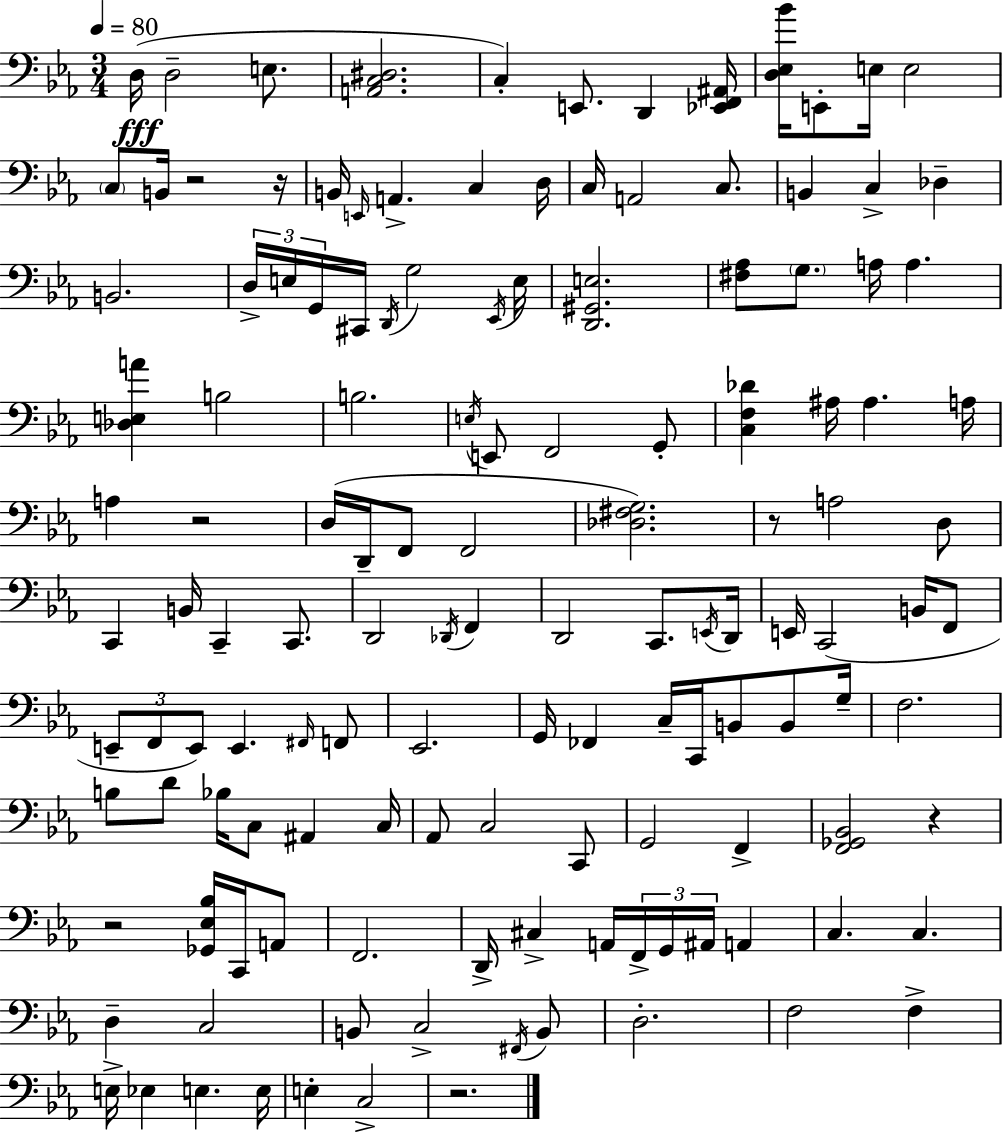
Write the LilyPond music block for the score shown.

{
  \clef bass
  \numericTimeSignature
  \time 3/4
  \key c \minor
  \tempo 4 = 80
  d16(\fff d2-- e8. | <a, c dis>2. | c4-.) e,8. d,4 <ees, f, ais,>16 | <d ees bes'>16 e,8-. e16 e2 | \break \parenthesize c8 b,16 r2 r16 | b,16 \grace { e,16 } a,4.-> c4 d16 | c16 a,2 c8. | b,4 c4-> des4-- | \break b,2. | \tuplet 3/2 { d16-> e16 g,16 } cis,16 \acciaccatura { d,16 } g2 \acciaccatura { ees,16 } e16 | <d, gis, e>2. | <fis aes>8 \parenthesize g8. a16 a4. | \break <des e a'>4 b2 | b2. | \acciaccatura { e16 } e,8 f,2 g,8-. | <c f des'>4 ais16 ais4. a16 | \break a4 r2 | d16( d,16-- f,8 f,2 | <des fis g>2.) | r8 a2 d8 | \break c,4 b,16 c,4-- c,8. | d,2 \acciaccatura { des,16 } f,4 | d,2 c,8. \acciaccatura { e,16 } d,16 | e,16 c,2( b,16 f,8 | \break \tuplet 3/2 { e,8-- f,8 e,8) } e,4. \grace { fis,16 } f,8 | ees,2. | g,16 fes,4 c16-- c,16 b,8 b,8 g16-- | f2. | \break b8 d'8 bes16 c8 ais,4 c16 | aes,8 c2 c,8 | g,2 f,4-> | <f, ges, bes,>2 r4 | \break r2 <ges, ees bes>16 c,16 a,8 | f,2. | d,16-> cis4-> a,16 \tuplet 3/2 { f,16-> g,16 ais,16 } a,4 | c4. c4. | \break d4-- c2 | b,8 c2-> \acciaccatura { fis,16 } b,8 | d2.-. | f2 f4-> | \break e16-> ees4 e4. e16 | e4-. c2-> | r2. | \bar "|."
}